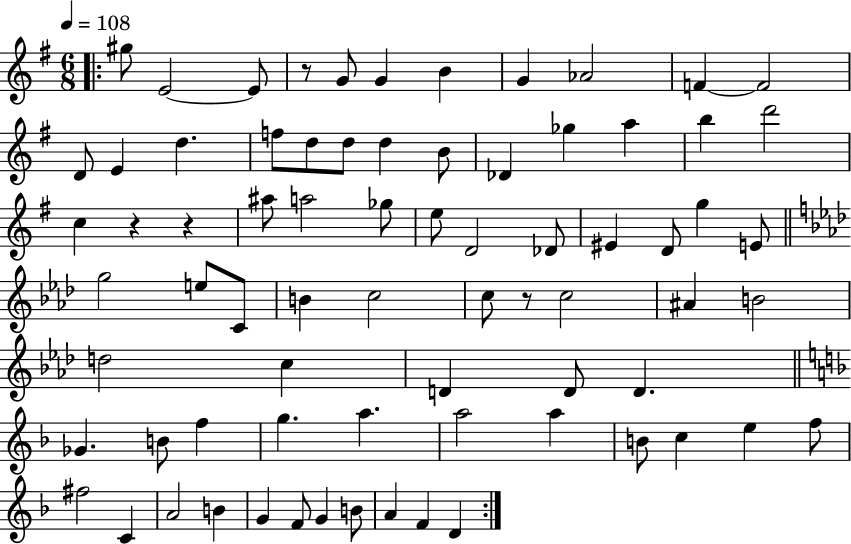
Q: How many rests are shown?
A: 4